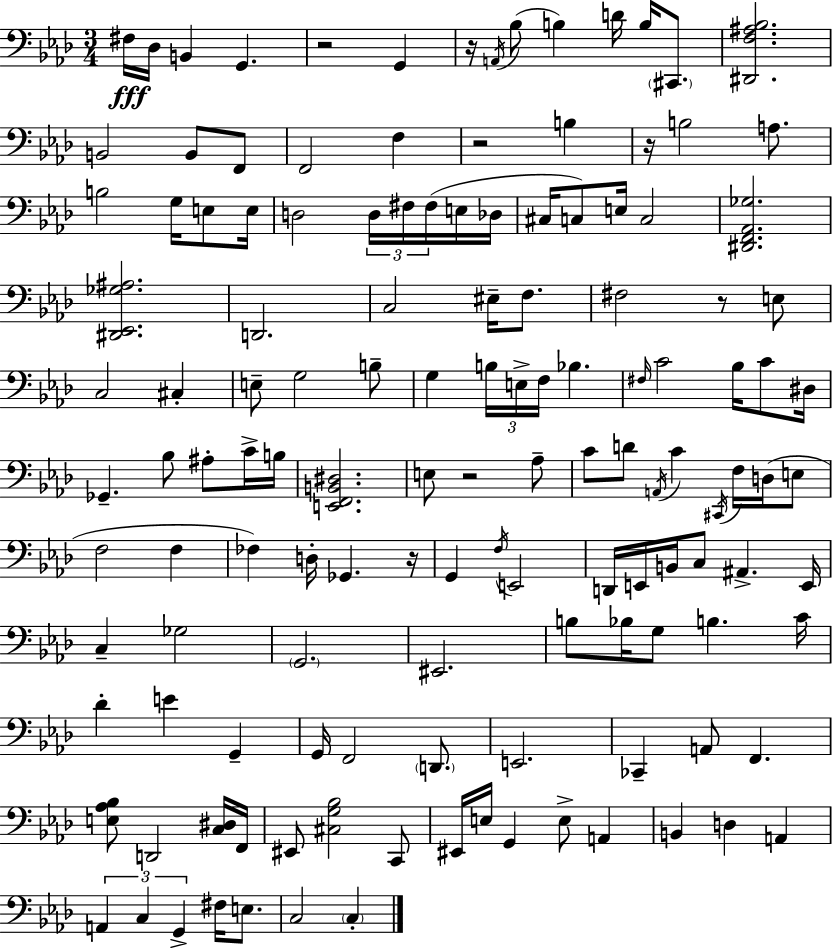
{
  \clef bass
  \numericTimeSignature
  \time 3/4
  \key aes \major
  fis16\fff des16 b,4 g,4. | r2 g,4 | r16 \acciaccatura { a,16 }( bes8 b4) d'16 b16 \parenthesize cis,8. | <dis, f ais bes>2. | \break b,2 b,8 f,8 | f,2 f4 | r2 b4 | r16 b2 a8. | \break b2 g16 e8 e16 | d2 \tuplet 3/2 { d16 fis16 fis16( } e16 des16 | cis16 c8) e16 c2 | <dis, f, aes, ges>2. | \break <dis, ees, ges ais>2. | d,2. | c2 eis16-- f8. | fis2 r8 e8 | \break c2 cis4-. | e8-- g2 b8-- | g4 \tuplet 3/2 { b16 e16-> f16 } bes4. | \grace { fis16 } c'2 bes16 c'8 dis16 | \break ges,4.-- bes8 ais8-. c'16-> b16 | <e, f, b, dis>2. | e8 r2 aes8-- | c'8 d'8 \acciaccatura { a,16 } c'4 \acciaccatura { cis,16 } f16 d16( e8 | \break f2 f4 | fes4) d16-. ges,4. r16 | g,4 \acciaccatura { f16 } e,2 | d,16 e,16 b,16 c8 ais,4.-> e,16 | \break c4-- ges2 | \parenthesize g,2. | eis,2. | b8 bes16 g8 b4. c'16 | \break des'4-. e'4 g,4-- | g,16 f,2 \parenthesize d,8. | e,2. | ces,4-- a,8 f,4. | \break <e aes bes>8 d,2 <c dis>16 f,16 | eis,8 <cis g bes>2 c,8 | eis,16 e16 g,4 e8-> a,4 | b,4 d4 a,4 | \break \tuplet 3/2 { a,4 c4 g,4-> } fis16 e8. | c2 \parenthesize c4-. | \bar "|."
}